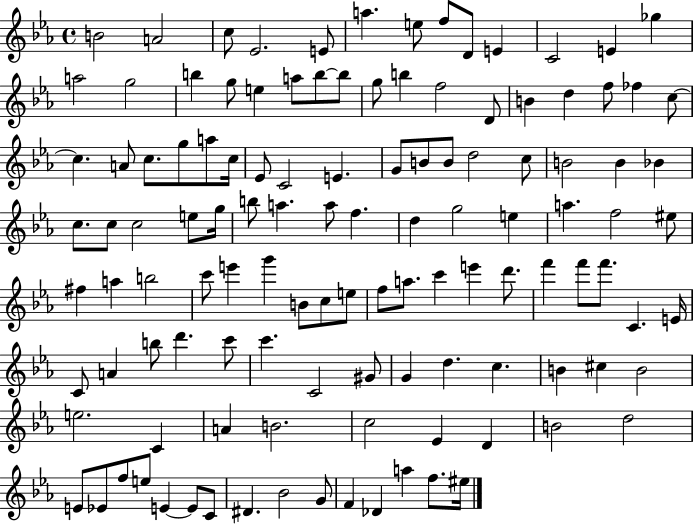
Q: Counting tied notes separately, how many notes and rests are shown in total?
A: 119